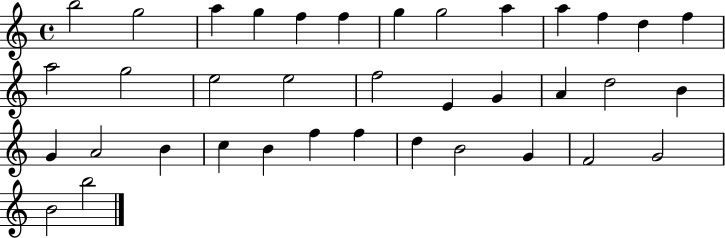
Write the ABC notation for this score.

X:1
T:
M:C
L:1/8
K:C
b4 g4 | a2 g2 f2 f2 | g2 g4 a2 | a2 f2 d2 f2 |
a4 g4 | e4 e4 | f4 E2 G2 | A2 d4 B2 |
G2 A4 B2 | c2 B2 f2 f2 | d2 B4 G2 | F4 G4 |
B4 b4 |]